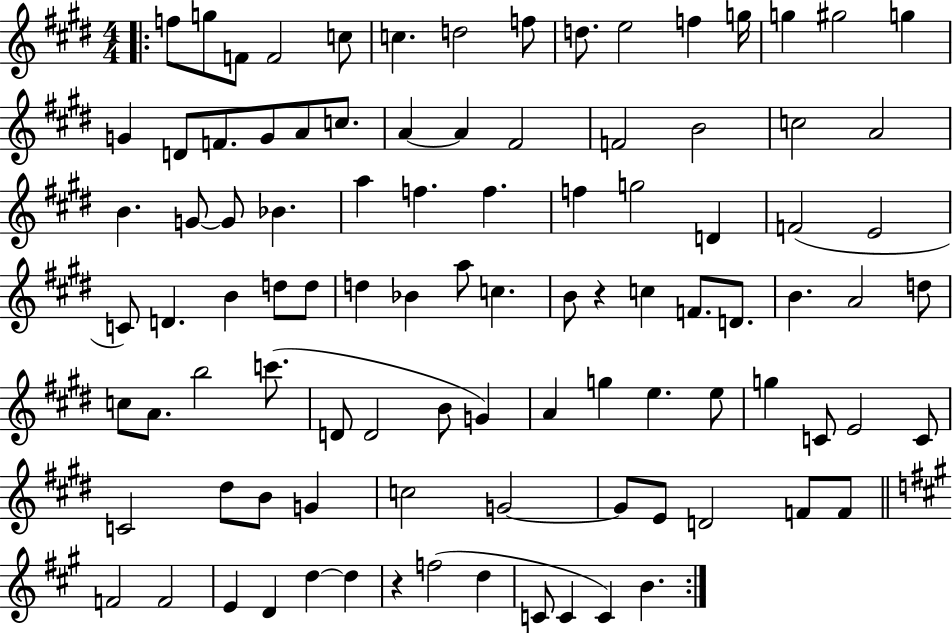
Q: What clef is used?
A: treble